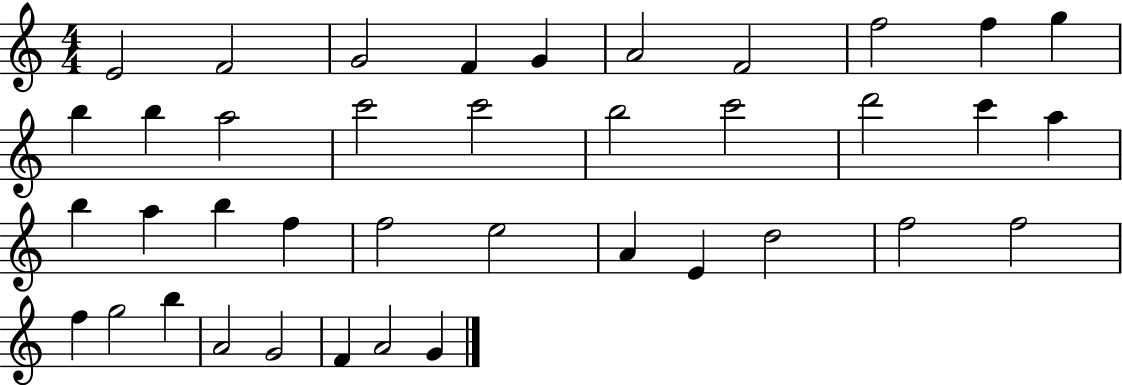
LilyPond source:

{
  \clef treble
  \numericTimeSignature
  \time 4/4
  \key c \major
  e'2 f'2 | g'2 f'4 g'4 | a'2 f'2 | f''2 f''4 g''4 | \break b''4 b''4 a''2 | c'''2 c'''2 | b''2 c'''2 | d'''2 c'''4 a''4 | \break b''4 a''4 b''4 f''4 | f''2 e''2 | a'4 e'4 d''2 | f''2 f''2 | \break f''4 g''2 b''4 | a'2 g'2 | f'4 a'2 g'4 | \bar "|."
}